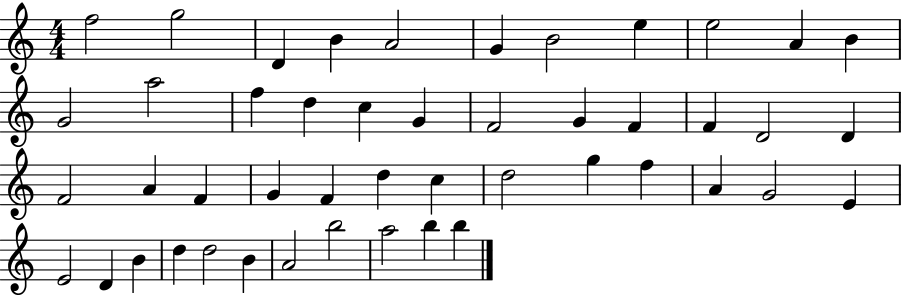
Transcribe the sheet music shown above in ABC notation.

X:1
T:
M:4/4
L:1/8
K:C
f4 g4 | D2 B2 A4 | G2 B4 e2 | e4 A2 B2 |
G4 a4 | f2 d2 c2 G2 | F4 G2 F2 | F2 D4 D2 |
F4 A2 F2 | G2 F2 d2 c2 | d4 g2 f2 | A2 G4 E2 |
E4 D2 B2 | d2 d4 B2 | A4 b4 | a4 b2 b2 |]